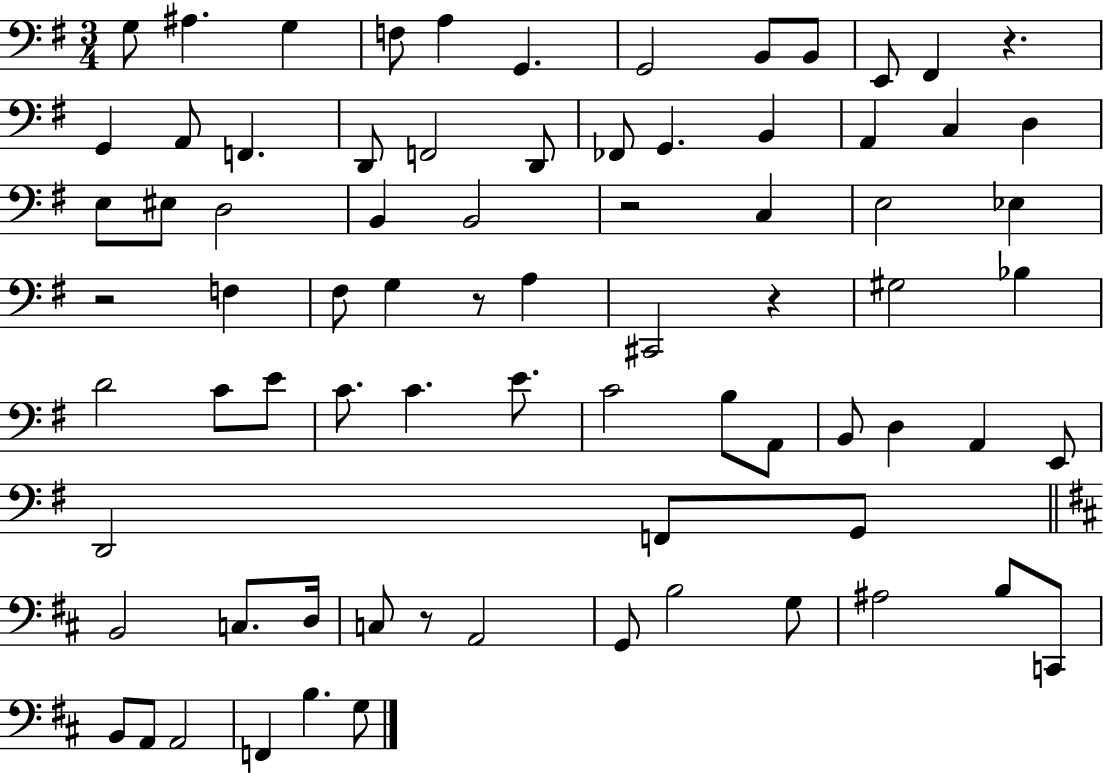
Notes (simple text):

G3/e A#3/q. G3/q F3/e A3/q G2/q. G2/h B2/e B2/e E2/e F#2/q R/q. G2/q A2/e F2/q. D2/e F2/h D2/e Fb2/e G2/q. B2/q A2/q C3/q D3/q E3/e E#3/e D3/h B2/q B2/h R/h C3/q E3/h Eb3/q R/h F3/q F#3/e G3/q R/e A3/q C#2/h R/q G#3/h Bb3/q D4/h C4/e E4/e C4/e. C4/q. E4/e. C4/h B3/e A2/e B2/e D3/q A2/q E2/e D2/h F2/e G2/e B2/h C3/e. D3/s C3/e R/e A2/h G2/e B3/h G3/e A#3/h B3/e C2/e B2/e A2/e A2/h F2/q B3/q. G3/e